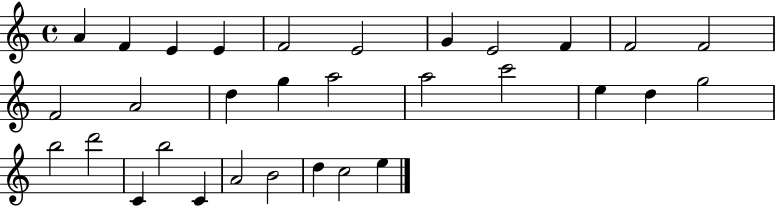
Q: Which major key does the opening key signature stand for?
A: C major